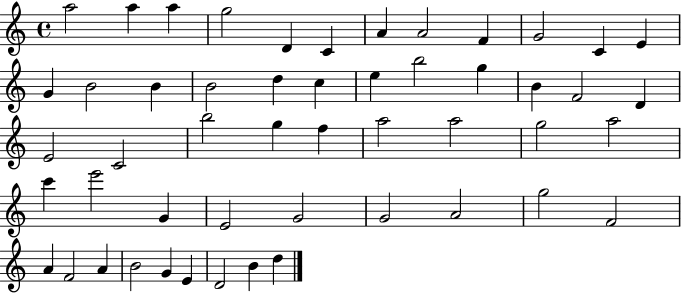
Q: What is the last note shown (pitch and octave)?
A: D5